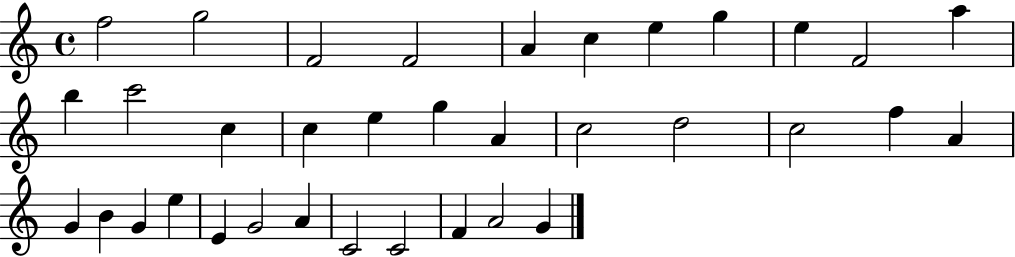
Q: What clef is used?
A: treble